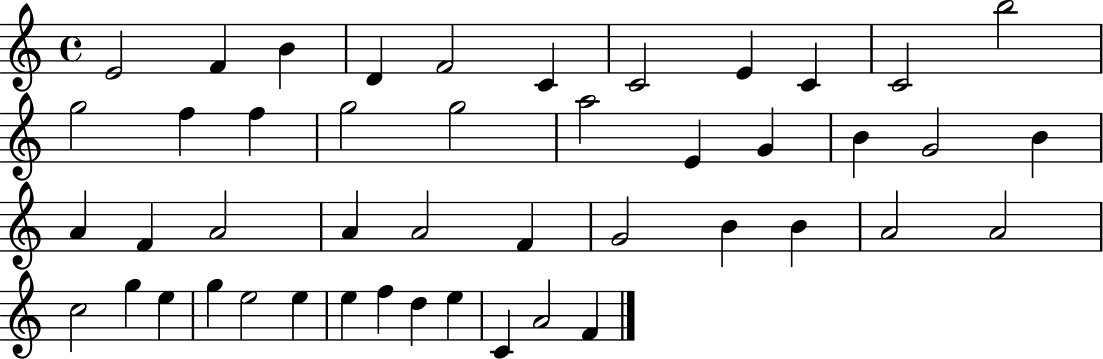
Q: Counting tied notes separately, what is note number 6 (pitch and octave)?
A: C4